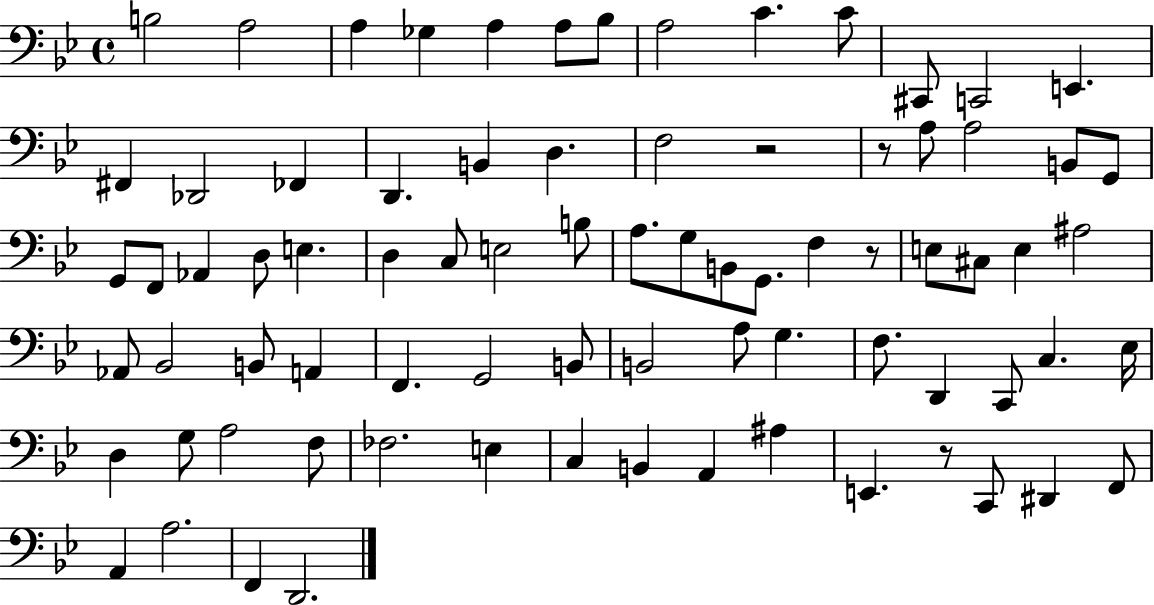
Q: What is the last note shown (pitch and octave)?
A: D2